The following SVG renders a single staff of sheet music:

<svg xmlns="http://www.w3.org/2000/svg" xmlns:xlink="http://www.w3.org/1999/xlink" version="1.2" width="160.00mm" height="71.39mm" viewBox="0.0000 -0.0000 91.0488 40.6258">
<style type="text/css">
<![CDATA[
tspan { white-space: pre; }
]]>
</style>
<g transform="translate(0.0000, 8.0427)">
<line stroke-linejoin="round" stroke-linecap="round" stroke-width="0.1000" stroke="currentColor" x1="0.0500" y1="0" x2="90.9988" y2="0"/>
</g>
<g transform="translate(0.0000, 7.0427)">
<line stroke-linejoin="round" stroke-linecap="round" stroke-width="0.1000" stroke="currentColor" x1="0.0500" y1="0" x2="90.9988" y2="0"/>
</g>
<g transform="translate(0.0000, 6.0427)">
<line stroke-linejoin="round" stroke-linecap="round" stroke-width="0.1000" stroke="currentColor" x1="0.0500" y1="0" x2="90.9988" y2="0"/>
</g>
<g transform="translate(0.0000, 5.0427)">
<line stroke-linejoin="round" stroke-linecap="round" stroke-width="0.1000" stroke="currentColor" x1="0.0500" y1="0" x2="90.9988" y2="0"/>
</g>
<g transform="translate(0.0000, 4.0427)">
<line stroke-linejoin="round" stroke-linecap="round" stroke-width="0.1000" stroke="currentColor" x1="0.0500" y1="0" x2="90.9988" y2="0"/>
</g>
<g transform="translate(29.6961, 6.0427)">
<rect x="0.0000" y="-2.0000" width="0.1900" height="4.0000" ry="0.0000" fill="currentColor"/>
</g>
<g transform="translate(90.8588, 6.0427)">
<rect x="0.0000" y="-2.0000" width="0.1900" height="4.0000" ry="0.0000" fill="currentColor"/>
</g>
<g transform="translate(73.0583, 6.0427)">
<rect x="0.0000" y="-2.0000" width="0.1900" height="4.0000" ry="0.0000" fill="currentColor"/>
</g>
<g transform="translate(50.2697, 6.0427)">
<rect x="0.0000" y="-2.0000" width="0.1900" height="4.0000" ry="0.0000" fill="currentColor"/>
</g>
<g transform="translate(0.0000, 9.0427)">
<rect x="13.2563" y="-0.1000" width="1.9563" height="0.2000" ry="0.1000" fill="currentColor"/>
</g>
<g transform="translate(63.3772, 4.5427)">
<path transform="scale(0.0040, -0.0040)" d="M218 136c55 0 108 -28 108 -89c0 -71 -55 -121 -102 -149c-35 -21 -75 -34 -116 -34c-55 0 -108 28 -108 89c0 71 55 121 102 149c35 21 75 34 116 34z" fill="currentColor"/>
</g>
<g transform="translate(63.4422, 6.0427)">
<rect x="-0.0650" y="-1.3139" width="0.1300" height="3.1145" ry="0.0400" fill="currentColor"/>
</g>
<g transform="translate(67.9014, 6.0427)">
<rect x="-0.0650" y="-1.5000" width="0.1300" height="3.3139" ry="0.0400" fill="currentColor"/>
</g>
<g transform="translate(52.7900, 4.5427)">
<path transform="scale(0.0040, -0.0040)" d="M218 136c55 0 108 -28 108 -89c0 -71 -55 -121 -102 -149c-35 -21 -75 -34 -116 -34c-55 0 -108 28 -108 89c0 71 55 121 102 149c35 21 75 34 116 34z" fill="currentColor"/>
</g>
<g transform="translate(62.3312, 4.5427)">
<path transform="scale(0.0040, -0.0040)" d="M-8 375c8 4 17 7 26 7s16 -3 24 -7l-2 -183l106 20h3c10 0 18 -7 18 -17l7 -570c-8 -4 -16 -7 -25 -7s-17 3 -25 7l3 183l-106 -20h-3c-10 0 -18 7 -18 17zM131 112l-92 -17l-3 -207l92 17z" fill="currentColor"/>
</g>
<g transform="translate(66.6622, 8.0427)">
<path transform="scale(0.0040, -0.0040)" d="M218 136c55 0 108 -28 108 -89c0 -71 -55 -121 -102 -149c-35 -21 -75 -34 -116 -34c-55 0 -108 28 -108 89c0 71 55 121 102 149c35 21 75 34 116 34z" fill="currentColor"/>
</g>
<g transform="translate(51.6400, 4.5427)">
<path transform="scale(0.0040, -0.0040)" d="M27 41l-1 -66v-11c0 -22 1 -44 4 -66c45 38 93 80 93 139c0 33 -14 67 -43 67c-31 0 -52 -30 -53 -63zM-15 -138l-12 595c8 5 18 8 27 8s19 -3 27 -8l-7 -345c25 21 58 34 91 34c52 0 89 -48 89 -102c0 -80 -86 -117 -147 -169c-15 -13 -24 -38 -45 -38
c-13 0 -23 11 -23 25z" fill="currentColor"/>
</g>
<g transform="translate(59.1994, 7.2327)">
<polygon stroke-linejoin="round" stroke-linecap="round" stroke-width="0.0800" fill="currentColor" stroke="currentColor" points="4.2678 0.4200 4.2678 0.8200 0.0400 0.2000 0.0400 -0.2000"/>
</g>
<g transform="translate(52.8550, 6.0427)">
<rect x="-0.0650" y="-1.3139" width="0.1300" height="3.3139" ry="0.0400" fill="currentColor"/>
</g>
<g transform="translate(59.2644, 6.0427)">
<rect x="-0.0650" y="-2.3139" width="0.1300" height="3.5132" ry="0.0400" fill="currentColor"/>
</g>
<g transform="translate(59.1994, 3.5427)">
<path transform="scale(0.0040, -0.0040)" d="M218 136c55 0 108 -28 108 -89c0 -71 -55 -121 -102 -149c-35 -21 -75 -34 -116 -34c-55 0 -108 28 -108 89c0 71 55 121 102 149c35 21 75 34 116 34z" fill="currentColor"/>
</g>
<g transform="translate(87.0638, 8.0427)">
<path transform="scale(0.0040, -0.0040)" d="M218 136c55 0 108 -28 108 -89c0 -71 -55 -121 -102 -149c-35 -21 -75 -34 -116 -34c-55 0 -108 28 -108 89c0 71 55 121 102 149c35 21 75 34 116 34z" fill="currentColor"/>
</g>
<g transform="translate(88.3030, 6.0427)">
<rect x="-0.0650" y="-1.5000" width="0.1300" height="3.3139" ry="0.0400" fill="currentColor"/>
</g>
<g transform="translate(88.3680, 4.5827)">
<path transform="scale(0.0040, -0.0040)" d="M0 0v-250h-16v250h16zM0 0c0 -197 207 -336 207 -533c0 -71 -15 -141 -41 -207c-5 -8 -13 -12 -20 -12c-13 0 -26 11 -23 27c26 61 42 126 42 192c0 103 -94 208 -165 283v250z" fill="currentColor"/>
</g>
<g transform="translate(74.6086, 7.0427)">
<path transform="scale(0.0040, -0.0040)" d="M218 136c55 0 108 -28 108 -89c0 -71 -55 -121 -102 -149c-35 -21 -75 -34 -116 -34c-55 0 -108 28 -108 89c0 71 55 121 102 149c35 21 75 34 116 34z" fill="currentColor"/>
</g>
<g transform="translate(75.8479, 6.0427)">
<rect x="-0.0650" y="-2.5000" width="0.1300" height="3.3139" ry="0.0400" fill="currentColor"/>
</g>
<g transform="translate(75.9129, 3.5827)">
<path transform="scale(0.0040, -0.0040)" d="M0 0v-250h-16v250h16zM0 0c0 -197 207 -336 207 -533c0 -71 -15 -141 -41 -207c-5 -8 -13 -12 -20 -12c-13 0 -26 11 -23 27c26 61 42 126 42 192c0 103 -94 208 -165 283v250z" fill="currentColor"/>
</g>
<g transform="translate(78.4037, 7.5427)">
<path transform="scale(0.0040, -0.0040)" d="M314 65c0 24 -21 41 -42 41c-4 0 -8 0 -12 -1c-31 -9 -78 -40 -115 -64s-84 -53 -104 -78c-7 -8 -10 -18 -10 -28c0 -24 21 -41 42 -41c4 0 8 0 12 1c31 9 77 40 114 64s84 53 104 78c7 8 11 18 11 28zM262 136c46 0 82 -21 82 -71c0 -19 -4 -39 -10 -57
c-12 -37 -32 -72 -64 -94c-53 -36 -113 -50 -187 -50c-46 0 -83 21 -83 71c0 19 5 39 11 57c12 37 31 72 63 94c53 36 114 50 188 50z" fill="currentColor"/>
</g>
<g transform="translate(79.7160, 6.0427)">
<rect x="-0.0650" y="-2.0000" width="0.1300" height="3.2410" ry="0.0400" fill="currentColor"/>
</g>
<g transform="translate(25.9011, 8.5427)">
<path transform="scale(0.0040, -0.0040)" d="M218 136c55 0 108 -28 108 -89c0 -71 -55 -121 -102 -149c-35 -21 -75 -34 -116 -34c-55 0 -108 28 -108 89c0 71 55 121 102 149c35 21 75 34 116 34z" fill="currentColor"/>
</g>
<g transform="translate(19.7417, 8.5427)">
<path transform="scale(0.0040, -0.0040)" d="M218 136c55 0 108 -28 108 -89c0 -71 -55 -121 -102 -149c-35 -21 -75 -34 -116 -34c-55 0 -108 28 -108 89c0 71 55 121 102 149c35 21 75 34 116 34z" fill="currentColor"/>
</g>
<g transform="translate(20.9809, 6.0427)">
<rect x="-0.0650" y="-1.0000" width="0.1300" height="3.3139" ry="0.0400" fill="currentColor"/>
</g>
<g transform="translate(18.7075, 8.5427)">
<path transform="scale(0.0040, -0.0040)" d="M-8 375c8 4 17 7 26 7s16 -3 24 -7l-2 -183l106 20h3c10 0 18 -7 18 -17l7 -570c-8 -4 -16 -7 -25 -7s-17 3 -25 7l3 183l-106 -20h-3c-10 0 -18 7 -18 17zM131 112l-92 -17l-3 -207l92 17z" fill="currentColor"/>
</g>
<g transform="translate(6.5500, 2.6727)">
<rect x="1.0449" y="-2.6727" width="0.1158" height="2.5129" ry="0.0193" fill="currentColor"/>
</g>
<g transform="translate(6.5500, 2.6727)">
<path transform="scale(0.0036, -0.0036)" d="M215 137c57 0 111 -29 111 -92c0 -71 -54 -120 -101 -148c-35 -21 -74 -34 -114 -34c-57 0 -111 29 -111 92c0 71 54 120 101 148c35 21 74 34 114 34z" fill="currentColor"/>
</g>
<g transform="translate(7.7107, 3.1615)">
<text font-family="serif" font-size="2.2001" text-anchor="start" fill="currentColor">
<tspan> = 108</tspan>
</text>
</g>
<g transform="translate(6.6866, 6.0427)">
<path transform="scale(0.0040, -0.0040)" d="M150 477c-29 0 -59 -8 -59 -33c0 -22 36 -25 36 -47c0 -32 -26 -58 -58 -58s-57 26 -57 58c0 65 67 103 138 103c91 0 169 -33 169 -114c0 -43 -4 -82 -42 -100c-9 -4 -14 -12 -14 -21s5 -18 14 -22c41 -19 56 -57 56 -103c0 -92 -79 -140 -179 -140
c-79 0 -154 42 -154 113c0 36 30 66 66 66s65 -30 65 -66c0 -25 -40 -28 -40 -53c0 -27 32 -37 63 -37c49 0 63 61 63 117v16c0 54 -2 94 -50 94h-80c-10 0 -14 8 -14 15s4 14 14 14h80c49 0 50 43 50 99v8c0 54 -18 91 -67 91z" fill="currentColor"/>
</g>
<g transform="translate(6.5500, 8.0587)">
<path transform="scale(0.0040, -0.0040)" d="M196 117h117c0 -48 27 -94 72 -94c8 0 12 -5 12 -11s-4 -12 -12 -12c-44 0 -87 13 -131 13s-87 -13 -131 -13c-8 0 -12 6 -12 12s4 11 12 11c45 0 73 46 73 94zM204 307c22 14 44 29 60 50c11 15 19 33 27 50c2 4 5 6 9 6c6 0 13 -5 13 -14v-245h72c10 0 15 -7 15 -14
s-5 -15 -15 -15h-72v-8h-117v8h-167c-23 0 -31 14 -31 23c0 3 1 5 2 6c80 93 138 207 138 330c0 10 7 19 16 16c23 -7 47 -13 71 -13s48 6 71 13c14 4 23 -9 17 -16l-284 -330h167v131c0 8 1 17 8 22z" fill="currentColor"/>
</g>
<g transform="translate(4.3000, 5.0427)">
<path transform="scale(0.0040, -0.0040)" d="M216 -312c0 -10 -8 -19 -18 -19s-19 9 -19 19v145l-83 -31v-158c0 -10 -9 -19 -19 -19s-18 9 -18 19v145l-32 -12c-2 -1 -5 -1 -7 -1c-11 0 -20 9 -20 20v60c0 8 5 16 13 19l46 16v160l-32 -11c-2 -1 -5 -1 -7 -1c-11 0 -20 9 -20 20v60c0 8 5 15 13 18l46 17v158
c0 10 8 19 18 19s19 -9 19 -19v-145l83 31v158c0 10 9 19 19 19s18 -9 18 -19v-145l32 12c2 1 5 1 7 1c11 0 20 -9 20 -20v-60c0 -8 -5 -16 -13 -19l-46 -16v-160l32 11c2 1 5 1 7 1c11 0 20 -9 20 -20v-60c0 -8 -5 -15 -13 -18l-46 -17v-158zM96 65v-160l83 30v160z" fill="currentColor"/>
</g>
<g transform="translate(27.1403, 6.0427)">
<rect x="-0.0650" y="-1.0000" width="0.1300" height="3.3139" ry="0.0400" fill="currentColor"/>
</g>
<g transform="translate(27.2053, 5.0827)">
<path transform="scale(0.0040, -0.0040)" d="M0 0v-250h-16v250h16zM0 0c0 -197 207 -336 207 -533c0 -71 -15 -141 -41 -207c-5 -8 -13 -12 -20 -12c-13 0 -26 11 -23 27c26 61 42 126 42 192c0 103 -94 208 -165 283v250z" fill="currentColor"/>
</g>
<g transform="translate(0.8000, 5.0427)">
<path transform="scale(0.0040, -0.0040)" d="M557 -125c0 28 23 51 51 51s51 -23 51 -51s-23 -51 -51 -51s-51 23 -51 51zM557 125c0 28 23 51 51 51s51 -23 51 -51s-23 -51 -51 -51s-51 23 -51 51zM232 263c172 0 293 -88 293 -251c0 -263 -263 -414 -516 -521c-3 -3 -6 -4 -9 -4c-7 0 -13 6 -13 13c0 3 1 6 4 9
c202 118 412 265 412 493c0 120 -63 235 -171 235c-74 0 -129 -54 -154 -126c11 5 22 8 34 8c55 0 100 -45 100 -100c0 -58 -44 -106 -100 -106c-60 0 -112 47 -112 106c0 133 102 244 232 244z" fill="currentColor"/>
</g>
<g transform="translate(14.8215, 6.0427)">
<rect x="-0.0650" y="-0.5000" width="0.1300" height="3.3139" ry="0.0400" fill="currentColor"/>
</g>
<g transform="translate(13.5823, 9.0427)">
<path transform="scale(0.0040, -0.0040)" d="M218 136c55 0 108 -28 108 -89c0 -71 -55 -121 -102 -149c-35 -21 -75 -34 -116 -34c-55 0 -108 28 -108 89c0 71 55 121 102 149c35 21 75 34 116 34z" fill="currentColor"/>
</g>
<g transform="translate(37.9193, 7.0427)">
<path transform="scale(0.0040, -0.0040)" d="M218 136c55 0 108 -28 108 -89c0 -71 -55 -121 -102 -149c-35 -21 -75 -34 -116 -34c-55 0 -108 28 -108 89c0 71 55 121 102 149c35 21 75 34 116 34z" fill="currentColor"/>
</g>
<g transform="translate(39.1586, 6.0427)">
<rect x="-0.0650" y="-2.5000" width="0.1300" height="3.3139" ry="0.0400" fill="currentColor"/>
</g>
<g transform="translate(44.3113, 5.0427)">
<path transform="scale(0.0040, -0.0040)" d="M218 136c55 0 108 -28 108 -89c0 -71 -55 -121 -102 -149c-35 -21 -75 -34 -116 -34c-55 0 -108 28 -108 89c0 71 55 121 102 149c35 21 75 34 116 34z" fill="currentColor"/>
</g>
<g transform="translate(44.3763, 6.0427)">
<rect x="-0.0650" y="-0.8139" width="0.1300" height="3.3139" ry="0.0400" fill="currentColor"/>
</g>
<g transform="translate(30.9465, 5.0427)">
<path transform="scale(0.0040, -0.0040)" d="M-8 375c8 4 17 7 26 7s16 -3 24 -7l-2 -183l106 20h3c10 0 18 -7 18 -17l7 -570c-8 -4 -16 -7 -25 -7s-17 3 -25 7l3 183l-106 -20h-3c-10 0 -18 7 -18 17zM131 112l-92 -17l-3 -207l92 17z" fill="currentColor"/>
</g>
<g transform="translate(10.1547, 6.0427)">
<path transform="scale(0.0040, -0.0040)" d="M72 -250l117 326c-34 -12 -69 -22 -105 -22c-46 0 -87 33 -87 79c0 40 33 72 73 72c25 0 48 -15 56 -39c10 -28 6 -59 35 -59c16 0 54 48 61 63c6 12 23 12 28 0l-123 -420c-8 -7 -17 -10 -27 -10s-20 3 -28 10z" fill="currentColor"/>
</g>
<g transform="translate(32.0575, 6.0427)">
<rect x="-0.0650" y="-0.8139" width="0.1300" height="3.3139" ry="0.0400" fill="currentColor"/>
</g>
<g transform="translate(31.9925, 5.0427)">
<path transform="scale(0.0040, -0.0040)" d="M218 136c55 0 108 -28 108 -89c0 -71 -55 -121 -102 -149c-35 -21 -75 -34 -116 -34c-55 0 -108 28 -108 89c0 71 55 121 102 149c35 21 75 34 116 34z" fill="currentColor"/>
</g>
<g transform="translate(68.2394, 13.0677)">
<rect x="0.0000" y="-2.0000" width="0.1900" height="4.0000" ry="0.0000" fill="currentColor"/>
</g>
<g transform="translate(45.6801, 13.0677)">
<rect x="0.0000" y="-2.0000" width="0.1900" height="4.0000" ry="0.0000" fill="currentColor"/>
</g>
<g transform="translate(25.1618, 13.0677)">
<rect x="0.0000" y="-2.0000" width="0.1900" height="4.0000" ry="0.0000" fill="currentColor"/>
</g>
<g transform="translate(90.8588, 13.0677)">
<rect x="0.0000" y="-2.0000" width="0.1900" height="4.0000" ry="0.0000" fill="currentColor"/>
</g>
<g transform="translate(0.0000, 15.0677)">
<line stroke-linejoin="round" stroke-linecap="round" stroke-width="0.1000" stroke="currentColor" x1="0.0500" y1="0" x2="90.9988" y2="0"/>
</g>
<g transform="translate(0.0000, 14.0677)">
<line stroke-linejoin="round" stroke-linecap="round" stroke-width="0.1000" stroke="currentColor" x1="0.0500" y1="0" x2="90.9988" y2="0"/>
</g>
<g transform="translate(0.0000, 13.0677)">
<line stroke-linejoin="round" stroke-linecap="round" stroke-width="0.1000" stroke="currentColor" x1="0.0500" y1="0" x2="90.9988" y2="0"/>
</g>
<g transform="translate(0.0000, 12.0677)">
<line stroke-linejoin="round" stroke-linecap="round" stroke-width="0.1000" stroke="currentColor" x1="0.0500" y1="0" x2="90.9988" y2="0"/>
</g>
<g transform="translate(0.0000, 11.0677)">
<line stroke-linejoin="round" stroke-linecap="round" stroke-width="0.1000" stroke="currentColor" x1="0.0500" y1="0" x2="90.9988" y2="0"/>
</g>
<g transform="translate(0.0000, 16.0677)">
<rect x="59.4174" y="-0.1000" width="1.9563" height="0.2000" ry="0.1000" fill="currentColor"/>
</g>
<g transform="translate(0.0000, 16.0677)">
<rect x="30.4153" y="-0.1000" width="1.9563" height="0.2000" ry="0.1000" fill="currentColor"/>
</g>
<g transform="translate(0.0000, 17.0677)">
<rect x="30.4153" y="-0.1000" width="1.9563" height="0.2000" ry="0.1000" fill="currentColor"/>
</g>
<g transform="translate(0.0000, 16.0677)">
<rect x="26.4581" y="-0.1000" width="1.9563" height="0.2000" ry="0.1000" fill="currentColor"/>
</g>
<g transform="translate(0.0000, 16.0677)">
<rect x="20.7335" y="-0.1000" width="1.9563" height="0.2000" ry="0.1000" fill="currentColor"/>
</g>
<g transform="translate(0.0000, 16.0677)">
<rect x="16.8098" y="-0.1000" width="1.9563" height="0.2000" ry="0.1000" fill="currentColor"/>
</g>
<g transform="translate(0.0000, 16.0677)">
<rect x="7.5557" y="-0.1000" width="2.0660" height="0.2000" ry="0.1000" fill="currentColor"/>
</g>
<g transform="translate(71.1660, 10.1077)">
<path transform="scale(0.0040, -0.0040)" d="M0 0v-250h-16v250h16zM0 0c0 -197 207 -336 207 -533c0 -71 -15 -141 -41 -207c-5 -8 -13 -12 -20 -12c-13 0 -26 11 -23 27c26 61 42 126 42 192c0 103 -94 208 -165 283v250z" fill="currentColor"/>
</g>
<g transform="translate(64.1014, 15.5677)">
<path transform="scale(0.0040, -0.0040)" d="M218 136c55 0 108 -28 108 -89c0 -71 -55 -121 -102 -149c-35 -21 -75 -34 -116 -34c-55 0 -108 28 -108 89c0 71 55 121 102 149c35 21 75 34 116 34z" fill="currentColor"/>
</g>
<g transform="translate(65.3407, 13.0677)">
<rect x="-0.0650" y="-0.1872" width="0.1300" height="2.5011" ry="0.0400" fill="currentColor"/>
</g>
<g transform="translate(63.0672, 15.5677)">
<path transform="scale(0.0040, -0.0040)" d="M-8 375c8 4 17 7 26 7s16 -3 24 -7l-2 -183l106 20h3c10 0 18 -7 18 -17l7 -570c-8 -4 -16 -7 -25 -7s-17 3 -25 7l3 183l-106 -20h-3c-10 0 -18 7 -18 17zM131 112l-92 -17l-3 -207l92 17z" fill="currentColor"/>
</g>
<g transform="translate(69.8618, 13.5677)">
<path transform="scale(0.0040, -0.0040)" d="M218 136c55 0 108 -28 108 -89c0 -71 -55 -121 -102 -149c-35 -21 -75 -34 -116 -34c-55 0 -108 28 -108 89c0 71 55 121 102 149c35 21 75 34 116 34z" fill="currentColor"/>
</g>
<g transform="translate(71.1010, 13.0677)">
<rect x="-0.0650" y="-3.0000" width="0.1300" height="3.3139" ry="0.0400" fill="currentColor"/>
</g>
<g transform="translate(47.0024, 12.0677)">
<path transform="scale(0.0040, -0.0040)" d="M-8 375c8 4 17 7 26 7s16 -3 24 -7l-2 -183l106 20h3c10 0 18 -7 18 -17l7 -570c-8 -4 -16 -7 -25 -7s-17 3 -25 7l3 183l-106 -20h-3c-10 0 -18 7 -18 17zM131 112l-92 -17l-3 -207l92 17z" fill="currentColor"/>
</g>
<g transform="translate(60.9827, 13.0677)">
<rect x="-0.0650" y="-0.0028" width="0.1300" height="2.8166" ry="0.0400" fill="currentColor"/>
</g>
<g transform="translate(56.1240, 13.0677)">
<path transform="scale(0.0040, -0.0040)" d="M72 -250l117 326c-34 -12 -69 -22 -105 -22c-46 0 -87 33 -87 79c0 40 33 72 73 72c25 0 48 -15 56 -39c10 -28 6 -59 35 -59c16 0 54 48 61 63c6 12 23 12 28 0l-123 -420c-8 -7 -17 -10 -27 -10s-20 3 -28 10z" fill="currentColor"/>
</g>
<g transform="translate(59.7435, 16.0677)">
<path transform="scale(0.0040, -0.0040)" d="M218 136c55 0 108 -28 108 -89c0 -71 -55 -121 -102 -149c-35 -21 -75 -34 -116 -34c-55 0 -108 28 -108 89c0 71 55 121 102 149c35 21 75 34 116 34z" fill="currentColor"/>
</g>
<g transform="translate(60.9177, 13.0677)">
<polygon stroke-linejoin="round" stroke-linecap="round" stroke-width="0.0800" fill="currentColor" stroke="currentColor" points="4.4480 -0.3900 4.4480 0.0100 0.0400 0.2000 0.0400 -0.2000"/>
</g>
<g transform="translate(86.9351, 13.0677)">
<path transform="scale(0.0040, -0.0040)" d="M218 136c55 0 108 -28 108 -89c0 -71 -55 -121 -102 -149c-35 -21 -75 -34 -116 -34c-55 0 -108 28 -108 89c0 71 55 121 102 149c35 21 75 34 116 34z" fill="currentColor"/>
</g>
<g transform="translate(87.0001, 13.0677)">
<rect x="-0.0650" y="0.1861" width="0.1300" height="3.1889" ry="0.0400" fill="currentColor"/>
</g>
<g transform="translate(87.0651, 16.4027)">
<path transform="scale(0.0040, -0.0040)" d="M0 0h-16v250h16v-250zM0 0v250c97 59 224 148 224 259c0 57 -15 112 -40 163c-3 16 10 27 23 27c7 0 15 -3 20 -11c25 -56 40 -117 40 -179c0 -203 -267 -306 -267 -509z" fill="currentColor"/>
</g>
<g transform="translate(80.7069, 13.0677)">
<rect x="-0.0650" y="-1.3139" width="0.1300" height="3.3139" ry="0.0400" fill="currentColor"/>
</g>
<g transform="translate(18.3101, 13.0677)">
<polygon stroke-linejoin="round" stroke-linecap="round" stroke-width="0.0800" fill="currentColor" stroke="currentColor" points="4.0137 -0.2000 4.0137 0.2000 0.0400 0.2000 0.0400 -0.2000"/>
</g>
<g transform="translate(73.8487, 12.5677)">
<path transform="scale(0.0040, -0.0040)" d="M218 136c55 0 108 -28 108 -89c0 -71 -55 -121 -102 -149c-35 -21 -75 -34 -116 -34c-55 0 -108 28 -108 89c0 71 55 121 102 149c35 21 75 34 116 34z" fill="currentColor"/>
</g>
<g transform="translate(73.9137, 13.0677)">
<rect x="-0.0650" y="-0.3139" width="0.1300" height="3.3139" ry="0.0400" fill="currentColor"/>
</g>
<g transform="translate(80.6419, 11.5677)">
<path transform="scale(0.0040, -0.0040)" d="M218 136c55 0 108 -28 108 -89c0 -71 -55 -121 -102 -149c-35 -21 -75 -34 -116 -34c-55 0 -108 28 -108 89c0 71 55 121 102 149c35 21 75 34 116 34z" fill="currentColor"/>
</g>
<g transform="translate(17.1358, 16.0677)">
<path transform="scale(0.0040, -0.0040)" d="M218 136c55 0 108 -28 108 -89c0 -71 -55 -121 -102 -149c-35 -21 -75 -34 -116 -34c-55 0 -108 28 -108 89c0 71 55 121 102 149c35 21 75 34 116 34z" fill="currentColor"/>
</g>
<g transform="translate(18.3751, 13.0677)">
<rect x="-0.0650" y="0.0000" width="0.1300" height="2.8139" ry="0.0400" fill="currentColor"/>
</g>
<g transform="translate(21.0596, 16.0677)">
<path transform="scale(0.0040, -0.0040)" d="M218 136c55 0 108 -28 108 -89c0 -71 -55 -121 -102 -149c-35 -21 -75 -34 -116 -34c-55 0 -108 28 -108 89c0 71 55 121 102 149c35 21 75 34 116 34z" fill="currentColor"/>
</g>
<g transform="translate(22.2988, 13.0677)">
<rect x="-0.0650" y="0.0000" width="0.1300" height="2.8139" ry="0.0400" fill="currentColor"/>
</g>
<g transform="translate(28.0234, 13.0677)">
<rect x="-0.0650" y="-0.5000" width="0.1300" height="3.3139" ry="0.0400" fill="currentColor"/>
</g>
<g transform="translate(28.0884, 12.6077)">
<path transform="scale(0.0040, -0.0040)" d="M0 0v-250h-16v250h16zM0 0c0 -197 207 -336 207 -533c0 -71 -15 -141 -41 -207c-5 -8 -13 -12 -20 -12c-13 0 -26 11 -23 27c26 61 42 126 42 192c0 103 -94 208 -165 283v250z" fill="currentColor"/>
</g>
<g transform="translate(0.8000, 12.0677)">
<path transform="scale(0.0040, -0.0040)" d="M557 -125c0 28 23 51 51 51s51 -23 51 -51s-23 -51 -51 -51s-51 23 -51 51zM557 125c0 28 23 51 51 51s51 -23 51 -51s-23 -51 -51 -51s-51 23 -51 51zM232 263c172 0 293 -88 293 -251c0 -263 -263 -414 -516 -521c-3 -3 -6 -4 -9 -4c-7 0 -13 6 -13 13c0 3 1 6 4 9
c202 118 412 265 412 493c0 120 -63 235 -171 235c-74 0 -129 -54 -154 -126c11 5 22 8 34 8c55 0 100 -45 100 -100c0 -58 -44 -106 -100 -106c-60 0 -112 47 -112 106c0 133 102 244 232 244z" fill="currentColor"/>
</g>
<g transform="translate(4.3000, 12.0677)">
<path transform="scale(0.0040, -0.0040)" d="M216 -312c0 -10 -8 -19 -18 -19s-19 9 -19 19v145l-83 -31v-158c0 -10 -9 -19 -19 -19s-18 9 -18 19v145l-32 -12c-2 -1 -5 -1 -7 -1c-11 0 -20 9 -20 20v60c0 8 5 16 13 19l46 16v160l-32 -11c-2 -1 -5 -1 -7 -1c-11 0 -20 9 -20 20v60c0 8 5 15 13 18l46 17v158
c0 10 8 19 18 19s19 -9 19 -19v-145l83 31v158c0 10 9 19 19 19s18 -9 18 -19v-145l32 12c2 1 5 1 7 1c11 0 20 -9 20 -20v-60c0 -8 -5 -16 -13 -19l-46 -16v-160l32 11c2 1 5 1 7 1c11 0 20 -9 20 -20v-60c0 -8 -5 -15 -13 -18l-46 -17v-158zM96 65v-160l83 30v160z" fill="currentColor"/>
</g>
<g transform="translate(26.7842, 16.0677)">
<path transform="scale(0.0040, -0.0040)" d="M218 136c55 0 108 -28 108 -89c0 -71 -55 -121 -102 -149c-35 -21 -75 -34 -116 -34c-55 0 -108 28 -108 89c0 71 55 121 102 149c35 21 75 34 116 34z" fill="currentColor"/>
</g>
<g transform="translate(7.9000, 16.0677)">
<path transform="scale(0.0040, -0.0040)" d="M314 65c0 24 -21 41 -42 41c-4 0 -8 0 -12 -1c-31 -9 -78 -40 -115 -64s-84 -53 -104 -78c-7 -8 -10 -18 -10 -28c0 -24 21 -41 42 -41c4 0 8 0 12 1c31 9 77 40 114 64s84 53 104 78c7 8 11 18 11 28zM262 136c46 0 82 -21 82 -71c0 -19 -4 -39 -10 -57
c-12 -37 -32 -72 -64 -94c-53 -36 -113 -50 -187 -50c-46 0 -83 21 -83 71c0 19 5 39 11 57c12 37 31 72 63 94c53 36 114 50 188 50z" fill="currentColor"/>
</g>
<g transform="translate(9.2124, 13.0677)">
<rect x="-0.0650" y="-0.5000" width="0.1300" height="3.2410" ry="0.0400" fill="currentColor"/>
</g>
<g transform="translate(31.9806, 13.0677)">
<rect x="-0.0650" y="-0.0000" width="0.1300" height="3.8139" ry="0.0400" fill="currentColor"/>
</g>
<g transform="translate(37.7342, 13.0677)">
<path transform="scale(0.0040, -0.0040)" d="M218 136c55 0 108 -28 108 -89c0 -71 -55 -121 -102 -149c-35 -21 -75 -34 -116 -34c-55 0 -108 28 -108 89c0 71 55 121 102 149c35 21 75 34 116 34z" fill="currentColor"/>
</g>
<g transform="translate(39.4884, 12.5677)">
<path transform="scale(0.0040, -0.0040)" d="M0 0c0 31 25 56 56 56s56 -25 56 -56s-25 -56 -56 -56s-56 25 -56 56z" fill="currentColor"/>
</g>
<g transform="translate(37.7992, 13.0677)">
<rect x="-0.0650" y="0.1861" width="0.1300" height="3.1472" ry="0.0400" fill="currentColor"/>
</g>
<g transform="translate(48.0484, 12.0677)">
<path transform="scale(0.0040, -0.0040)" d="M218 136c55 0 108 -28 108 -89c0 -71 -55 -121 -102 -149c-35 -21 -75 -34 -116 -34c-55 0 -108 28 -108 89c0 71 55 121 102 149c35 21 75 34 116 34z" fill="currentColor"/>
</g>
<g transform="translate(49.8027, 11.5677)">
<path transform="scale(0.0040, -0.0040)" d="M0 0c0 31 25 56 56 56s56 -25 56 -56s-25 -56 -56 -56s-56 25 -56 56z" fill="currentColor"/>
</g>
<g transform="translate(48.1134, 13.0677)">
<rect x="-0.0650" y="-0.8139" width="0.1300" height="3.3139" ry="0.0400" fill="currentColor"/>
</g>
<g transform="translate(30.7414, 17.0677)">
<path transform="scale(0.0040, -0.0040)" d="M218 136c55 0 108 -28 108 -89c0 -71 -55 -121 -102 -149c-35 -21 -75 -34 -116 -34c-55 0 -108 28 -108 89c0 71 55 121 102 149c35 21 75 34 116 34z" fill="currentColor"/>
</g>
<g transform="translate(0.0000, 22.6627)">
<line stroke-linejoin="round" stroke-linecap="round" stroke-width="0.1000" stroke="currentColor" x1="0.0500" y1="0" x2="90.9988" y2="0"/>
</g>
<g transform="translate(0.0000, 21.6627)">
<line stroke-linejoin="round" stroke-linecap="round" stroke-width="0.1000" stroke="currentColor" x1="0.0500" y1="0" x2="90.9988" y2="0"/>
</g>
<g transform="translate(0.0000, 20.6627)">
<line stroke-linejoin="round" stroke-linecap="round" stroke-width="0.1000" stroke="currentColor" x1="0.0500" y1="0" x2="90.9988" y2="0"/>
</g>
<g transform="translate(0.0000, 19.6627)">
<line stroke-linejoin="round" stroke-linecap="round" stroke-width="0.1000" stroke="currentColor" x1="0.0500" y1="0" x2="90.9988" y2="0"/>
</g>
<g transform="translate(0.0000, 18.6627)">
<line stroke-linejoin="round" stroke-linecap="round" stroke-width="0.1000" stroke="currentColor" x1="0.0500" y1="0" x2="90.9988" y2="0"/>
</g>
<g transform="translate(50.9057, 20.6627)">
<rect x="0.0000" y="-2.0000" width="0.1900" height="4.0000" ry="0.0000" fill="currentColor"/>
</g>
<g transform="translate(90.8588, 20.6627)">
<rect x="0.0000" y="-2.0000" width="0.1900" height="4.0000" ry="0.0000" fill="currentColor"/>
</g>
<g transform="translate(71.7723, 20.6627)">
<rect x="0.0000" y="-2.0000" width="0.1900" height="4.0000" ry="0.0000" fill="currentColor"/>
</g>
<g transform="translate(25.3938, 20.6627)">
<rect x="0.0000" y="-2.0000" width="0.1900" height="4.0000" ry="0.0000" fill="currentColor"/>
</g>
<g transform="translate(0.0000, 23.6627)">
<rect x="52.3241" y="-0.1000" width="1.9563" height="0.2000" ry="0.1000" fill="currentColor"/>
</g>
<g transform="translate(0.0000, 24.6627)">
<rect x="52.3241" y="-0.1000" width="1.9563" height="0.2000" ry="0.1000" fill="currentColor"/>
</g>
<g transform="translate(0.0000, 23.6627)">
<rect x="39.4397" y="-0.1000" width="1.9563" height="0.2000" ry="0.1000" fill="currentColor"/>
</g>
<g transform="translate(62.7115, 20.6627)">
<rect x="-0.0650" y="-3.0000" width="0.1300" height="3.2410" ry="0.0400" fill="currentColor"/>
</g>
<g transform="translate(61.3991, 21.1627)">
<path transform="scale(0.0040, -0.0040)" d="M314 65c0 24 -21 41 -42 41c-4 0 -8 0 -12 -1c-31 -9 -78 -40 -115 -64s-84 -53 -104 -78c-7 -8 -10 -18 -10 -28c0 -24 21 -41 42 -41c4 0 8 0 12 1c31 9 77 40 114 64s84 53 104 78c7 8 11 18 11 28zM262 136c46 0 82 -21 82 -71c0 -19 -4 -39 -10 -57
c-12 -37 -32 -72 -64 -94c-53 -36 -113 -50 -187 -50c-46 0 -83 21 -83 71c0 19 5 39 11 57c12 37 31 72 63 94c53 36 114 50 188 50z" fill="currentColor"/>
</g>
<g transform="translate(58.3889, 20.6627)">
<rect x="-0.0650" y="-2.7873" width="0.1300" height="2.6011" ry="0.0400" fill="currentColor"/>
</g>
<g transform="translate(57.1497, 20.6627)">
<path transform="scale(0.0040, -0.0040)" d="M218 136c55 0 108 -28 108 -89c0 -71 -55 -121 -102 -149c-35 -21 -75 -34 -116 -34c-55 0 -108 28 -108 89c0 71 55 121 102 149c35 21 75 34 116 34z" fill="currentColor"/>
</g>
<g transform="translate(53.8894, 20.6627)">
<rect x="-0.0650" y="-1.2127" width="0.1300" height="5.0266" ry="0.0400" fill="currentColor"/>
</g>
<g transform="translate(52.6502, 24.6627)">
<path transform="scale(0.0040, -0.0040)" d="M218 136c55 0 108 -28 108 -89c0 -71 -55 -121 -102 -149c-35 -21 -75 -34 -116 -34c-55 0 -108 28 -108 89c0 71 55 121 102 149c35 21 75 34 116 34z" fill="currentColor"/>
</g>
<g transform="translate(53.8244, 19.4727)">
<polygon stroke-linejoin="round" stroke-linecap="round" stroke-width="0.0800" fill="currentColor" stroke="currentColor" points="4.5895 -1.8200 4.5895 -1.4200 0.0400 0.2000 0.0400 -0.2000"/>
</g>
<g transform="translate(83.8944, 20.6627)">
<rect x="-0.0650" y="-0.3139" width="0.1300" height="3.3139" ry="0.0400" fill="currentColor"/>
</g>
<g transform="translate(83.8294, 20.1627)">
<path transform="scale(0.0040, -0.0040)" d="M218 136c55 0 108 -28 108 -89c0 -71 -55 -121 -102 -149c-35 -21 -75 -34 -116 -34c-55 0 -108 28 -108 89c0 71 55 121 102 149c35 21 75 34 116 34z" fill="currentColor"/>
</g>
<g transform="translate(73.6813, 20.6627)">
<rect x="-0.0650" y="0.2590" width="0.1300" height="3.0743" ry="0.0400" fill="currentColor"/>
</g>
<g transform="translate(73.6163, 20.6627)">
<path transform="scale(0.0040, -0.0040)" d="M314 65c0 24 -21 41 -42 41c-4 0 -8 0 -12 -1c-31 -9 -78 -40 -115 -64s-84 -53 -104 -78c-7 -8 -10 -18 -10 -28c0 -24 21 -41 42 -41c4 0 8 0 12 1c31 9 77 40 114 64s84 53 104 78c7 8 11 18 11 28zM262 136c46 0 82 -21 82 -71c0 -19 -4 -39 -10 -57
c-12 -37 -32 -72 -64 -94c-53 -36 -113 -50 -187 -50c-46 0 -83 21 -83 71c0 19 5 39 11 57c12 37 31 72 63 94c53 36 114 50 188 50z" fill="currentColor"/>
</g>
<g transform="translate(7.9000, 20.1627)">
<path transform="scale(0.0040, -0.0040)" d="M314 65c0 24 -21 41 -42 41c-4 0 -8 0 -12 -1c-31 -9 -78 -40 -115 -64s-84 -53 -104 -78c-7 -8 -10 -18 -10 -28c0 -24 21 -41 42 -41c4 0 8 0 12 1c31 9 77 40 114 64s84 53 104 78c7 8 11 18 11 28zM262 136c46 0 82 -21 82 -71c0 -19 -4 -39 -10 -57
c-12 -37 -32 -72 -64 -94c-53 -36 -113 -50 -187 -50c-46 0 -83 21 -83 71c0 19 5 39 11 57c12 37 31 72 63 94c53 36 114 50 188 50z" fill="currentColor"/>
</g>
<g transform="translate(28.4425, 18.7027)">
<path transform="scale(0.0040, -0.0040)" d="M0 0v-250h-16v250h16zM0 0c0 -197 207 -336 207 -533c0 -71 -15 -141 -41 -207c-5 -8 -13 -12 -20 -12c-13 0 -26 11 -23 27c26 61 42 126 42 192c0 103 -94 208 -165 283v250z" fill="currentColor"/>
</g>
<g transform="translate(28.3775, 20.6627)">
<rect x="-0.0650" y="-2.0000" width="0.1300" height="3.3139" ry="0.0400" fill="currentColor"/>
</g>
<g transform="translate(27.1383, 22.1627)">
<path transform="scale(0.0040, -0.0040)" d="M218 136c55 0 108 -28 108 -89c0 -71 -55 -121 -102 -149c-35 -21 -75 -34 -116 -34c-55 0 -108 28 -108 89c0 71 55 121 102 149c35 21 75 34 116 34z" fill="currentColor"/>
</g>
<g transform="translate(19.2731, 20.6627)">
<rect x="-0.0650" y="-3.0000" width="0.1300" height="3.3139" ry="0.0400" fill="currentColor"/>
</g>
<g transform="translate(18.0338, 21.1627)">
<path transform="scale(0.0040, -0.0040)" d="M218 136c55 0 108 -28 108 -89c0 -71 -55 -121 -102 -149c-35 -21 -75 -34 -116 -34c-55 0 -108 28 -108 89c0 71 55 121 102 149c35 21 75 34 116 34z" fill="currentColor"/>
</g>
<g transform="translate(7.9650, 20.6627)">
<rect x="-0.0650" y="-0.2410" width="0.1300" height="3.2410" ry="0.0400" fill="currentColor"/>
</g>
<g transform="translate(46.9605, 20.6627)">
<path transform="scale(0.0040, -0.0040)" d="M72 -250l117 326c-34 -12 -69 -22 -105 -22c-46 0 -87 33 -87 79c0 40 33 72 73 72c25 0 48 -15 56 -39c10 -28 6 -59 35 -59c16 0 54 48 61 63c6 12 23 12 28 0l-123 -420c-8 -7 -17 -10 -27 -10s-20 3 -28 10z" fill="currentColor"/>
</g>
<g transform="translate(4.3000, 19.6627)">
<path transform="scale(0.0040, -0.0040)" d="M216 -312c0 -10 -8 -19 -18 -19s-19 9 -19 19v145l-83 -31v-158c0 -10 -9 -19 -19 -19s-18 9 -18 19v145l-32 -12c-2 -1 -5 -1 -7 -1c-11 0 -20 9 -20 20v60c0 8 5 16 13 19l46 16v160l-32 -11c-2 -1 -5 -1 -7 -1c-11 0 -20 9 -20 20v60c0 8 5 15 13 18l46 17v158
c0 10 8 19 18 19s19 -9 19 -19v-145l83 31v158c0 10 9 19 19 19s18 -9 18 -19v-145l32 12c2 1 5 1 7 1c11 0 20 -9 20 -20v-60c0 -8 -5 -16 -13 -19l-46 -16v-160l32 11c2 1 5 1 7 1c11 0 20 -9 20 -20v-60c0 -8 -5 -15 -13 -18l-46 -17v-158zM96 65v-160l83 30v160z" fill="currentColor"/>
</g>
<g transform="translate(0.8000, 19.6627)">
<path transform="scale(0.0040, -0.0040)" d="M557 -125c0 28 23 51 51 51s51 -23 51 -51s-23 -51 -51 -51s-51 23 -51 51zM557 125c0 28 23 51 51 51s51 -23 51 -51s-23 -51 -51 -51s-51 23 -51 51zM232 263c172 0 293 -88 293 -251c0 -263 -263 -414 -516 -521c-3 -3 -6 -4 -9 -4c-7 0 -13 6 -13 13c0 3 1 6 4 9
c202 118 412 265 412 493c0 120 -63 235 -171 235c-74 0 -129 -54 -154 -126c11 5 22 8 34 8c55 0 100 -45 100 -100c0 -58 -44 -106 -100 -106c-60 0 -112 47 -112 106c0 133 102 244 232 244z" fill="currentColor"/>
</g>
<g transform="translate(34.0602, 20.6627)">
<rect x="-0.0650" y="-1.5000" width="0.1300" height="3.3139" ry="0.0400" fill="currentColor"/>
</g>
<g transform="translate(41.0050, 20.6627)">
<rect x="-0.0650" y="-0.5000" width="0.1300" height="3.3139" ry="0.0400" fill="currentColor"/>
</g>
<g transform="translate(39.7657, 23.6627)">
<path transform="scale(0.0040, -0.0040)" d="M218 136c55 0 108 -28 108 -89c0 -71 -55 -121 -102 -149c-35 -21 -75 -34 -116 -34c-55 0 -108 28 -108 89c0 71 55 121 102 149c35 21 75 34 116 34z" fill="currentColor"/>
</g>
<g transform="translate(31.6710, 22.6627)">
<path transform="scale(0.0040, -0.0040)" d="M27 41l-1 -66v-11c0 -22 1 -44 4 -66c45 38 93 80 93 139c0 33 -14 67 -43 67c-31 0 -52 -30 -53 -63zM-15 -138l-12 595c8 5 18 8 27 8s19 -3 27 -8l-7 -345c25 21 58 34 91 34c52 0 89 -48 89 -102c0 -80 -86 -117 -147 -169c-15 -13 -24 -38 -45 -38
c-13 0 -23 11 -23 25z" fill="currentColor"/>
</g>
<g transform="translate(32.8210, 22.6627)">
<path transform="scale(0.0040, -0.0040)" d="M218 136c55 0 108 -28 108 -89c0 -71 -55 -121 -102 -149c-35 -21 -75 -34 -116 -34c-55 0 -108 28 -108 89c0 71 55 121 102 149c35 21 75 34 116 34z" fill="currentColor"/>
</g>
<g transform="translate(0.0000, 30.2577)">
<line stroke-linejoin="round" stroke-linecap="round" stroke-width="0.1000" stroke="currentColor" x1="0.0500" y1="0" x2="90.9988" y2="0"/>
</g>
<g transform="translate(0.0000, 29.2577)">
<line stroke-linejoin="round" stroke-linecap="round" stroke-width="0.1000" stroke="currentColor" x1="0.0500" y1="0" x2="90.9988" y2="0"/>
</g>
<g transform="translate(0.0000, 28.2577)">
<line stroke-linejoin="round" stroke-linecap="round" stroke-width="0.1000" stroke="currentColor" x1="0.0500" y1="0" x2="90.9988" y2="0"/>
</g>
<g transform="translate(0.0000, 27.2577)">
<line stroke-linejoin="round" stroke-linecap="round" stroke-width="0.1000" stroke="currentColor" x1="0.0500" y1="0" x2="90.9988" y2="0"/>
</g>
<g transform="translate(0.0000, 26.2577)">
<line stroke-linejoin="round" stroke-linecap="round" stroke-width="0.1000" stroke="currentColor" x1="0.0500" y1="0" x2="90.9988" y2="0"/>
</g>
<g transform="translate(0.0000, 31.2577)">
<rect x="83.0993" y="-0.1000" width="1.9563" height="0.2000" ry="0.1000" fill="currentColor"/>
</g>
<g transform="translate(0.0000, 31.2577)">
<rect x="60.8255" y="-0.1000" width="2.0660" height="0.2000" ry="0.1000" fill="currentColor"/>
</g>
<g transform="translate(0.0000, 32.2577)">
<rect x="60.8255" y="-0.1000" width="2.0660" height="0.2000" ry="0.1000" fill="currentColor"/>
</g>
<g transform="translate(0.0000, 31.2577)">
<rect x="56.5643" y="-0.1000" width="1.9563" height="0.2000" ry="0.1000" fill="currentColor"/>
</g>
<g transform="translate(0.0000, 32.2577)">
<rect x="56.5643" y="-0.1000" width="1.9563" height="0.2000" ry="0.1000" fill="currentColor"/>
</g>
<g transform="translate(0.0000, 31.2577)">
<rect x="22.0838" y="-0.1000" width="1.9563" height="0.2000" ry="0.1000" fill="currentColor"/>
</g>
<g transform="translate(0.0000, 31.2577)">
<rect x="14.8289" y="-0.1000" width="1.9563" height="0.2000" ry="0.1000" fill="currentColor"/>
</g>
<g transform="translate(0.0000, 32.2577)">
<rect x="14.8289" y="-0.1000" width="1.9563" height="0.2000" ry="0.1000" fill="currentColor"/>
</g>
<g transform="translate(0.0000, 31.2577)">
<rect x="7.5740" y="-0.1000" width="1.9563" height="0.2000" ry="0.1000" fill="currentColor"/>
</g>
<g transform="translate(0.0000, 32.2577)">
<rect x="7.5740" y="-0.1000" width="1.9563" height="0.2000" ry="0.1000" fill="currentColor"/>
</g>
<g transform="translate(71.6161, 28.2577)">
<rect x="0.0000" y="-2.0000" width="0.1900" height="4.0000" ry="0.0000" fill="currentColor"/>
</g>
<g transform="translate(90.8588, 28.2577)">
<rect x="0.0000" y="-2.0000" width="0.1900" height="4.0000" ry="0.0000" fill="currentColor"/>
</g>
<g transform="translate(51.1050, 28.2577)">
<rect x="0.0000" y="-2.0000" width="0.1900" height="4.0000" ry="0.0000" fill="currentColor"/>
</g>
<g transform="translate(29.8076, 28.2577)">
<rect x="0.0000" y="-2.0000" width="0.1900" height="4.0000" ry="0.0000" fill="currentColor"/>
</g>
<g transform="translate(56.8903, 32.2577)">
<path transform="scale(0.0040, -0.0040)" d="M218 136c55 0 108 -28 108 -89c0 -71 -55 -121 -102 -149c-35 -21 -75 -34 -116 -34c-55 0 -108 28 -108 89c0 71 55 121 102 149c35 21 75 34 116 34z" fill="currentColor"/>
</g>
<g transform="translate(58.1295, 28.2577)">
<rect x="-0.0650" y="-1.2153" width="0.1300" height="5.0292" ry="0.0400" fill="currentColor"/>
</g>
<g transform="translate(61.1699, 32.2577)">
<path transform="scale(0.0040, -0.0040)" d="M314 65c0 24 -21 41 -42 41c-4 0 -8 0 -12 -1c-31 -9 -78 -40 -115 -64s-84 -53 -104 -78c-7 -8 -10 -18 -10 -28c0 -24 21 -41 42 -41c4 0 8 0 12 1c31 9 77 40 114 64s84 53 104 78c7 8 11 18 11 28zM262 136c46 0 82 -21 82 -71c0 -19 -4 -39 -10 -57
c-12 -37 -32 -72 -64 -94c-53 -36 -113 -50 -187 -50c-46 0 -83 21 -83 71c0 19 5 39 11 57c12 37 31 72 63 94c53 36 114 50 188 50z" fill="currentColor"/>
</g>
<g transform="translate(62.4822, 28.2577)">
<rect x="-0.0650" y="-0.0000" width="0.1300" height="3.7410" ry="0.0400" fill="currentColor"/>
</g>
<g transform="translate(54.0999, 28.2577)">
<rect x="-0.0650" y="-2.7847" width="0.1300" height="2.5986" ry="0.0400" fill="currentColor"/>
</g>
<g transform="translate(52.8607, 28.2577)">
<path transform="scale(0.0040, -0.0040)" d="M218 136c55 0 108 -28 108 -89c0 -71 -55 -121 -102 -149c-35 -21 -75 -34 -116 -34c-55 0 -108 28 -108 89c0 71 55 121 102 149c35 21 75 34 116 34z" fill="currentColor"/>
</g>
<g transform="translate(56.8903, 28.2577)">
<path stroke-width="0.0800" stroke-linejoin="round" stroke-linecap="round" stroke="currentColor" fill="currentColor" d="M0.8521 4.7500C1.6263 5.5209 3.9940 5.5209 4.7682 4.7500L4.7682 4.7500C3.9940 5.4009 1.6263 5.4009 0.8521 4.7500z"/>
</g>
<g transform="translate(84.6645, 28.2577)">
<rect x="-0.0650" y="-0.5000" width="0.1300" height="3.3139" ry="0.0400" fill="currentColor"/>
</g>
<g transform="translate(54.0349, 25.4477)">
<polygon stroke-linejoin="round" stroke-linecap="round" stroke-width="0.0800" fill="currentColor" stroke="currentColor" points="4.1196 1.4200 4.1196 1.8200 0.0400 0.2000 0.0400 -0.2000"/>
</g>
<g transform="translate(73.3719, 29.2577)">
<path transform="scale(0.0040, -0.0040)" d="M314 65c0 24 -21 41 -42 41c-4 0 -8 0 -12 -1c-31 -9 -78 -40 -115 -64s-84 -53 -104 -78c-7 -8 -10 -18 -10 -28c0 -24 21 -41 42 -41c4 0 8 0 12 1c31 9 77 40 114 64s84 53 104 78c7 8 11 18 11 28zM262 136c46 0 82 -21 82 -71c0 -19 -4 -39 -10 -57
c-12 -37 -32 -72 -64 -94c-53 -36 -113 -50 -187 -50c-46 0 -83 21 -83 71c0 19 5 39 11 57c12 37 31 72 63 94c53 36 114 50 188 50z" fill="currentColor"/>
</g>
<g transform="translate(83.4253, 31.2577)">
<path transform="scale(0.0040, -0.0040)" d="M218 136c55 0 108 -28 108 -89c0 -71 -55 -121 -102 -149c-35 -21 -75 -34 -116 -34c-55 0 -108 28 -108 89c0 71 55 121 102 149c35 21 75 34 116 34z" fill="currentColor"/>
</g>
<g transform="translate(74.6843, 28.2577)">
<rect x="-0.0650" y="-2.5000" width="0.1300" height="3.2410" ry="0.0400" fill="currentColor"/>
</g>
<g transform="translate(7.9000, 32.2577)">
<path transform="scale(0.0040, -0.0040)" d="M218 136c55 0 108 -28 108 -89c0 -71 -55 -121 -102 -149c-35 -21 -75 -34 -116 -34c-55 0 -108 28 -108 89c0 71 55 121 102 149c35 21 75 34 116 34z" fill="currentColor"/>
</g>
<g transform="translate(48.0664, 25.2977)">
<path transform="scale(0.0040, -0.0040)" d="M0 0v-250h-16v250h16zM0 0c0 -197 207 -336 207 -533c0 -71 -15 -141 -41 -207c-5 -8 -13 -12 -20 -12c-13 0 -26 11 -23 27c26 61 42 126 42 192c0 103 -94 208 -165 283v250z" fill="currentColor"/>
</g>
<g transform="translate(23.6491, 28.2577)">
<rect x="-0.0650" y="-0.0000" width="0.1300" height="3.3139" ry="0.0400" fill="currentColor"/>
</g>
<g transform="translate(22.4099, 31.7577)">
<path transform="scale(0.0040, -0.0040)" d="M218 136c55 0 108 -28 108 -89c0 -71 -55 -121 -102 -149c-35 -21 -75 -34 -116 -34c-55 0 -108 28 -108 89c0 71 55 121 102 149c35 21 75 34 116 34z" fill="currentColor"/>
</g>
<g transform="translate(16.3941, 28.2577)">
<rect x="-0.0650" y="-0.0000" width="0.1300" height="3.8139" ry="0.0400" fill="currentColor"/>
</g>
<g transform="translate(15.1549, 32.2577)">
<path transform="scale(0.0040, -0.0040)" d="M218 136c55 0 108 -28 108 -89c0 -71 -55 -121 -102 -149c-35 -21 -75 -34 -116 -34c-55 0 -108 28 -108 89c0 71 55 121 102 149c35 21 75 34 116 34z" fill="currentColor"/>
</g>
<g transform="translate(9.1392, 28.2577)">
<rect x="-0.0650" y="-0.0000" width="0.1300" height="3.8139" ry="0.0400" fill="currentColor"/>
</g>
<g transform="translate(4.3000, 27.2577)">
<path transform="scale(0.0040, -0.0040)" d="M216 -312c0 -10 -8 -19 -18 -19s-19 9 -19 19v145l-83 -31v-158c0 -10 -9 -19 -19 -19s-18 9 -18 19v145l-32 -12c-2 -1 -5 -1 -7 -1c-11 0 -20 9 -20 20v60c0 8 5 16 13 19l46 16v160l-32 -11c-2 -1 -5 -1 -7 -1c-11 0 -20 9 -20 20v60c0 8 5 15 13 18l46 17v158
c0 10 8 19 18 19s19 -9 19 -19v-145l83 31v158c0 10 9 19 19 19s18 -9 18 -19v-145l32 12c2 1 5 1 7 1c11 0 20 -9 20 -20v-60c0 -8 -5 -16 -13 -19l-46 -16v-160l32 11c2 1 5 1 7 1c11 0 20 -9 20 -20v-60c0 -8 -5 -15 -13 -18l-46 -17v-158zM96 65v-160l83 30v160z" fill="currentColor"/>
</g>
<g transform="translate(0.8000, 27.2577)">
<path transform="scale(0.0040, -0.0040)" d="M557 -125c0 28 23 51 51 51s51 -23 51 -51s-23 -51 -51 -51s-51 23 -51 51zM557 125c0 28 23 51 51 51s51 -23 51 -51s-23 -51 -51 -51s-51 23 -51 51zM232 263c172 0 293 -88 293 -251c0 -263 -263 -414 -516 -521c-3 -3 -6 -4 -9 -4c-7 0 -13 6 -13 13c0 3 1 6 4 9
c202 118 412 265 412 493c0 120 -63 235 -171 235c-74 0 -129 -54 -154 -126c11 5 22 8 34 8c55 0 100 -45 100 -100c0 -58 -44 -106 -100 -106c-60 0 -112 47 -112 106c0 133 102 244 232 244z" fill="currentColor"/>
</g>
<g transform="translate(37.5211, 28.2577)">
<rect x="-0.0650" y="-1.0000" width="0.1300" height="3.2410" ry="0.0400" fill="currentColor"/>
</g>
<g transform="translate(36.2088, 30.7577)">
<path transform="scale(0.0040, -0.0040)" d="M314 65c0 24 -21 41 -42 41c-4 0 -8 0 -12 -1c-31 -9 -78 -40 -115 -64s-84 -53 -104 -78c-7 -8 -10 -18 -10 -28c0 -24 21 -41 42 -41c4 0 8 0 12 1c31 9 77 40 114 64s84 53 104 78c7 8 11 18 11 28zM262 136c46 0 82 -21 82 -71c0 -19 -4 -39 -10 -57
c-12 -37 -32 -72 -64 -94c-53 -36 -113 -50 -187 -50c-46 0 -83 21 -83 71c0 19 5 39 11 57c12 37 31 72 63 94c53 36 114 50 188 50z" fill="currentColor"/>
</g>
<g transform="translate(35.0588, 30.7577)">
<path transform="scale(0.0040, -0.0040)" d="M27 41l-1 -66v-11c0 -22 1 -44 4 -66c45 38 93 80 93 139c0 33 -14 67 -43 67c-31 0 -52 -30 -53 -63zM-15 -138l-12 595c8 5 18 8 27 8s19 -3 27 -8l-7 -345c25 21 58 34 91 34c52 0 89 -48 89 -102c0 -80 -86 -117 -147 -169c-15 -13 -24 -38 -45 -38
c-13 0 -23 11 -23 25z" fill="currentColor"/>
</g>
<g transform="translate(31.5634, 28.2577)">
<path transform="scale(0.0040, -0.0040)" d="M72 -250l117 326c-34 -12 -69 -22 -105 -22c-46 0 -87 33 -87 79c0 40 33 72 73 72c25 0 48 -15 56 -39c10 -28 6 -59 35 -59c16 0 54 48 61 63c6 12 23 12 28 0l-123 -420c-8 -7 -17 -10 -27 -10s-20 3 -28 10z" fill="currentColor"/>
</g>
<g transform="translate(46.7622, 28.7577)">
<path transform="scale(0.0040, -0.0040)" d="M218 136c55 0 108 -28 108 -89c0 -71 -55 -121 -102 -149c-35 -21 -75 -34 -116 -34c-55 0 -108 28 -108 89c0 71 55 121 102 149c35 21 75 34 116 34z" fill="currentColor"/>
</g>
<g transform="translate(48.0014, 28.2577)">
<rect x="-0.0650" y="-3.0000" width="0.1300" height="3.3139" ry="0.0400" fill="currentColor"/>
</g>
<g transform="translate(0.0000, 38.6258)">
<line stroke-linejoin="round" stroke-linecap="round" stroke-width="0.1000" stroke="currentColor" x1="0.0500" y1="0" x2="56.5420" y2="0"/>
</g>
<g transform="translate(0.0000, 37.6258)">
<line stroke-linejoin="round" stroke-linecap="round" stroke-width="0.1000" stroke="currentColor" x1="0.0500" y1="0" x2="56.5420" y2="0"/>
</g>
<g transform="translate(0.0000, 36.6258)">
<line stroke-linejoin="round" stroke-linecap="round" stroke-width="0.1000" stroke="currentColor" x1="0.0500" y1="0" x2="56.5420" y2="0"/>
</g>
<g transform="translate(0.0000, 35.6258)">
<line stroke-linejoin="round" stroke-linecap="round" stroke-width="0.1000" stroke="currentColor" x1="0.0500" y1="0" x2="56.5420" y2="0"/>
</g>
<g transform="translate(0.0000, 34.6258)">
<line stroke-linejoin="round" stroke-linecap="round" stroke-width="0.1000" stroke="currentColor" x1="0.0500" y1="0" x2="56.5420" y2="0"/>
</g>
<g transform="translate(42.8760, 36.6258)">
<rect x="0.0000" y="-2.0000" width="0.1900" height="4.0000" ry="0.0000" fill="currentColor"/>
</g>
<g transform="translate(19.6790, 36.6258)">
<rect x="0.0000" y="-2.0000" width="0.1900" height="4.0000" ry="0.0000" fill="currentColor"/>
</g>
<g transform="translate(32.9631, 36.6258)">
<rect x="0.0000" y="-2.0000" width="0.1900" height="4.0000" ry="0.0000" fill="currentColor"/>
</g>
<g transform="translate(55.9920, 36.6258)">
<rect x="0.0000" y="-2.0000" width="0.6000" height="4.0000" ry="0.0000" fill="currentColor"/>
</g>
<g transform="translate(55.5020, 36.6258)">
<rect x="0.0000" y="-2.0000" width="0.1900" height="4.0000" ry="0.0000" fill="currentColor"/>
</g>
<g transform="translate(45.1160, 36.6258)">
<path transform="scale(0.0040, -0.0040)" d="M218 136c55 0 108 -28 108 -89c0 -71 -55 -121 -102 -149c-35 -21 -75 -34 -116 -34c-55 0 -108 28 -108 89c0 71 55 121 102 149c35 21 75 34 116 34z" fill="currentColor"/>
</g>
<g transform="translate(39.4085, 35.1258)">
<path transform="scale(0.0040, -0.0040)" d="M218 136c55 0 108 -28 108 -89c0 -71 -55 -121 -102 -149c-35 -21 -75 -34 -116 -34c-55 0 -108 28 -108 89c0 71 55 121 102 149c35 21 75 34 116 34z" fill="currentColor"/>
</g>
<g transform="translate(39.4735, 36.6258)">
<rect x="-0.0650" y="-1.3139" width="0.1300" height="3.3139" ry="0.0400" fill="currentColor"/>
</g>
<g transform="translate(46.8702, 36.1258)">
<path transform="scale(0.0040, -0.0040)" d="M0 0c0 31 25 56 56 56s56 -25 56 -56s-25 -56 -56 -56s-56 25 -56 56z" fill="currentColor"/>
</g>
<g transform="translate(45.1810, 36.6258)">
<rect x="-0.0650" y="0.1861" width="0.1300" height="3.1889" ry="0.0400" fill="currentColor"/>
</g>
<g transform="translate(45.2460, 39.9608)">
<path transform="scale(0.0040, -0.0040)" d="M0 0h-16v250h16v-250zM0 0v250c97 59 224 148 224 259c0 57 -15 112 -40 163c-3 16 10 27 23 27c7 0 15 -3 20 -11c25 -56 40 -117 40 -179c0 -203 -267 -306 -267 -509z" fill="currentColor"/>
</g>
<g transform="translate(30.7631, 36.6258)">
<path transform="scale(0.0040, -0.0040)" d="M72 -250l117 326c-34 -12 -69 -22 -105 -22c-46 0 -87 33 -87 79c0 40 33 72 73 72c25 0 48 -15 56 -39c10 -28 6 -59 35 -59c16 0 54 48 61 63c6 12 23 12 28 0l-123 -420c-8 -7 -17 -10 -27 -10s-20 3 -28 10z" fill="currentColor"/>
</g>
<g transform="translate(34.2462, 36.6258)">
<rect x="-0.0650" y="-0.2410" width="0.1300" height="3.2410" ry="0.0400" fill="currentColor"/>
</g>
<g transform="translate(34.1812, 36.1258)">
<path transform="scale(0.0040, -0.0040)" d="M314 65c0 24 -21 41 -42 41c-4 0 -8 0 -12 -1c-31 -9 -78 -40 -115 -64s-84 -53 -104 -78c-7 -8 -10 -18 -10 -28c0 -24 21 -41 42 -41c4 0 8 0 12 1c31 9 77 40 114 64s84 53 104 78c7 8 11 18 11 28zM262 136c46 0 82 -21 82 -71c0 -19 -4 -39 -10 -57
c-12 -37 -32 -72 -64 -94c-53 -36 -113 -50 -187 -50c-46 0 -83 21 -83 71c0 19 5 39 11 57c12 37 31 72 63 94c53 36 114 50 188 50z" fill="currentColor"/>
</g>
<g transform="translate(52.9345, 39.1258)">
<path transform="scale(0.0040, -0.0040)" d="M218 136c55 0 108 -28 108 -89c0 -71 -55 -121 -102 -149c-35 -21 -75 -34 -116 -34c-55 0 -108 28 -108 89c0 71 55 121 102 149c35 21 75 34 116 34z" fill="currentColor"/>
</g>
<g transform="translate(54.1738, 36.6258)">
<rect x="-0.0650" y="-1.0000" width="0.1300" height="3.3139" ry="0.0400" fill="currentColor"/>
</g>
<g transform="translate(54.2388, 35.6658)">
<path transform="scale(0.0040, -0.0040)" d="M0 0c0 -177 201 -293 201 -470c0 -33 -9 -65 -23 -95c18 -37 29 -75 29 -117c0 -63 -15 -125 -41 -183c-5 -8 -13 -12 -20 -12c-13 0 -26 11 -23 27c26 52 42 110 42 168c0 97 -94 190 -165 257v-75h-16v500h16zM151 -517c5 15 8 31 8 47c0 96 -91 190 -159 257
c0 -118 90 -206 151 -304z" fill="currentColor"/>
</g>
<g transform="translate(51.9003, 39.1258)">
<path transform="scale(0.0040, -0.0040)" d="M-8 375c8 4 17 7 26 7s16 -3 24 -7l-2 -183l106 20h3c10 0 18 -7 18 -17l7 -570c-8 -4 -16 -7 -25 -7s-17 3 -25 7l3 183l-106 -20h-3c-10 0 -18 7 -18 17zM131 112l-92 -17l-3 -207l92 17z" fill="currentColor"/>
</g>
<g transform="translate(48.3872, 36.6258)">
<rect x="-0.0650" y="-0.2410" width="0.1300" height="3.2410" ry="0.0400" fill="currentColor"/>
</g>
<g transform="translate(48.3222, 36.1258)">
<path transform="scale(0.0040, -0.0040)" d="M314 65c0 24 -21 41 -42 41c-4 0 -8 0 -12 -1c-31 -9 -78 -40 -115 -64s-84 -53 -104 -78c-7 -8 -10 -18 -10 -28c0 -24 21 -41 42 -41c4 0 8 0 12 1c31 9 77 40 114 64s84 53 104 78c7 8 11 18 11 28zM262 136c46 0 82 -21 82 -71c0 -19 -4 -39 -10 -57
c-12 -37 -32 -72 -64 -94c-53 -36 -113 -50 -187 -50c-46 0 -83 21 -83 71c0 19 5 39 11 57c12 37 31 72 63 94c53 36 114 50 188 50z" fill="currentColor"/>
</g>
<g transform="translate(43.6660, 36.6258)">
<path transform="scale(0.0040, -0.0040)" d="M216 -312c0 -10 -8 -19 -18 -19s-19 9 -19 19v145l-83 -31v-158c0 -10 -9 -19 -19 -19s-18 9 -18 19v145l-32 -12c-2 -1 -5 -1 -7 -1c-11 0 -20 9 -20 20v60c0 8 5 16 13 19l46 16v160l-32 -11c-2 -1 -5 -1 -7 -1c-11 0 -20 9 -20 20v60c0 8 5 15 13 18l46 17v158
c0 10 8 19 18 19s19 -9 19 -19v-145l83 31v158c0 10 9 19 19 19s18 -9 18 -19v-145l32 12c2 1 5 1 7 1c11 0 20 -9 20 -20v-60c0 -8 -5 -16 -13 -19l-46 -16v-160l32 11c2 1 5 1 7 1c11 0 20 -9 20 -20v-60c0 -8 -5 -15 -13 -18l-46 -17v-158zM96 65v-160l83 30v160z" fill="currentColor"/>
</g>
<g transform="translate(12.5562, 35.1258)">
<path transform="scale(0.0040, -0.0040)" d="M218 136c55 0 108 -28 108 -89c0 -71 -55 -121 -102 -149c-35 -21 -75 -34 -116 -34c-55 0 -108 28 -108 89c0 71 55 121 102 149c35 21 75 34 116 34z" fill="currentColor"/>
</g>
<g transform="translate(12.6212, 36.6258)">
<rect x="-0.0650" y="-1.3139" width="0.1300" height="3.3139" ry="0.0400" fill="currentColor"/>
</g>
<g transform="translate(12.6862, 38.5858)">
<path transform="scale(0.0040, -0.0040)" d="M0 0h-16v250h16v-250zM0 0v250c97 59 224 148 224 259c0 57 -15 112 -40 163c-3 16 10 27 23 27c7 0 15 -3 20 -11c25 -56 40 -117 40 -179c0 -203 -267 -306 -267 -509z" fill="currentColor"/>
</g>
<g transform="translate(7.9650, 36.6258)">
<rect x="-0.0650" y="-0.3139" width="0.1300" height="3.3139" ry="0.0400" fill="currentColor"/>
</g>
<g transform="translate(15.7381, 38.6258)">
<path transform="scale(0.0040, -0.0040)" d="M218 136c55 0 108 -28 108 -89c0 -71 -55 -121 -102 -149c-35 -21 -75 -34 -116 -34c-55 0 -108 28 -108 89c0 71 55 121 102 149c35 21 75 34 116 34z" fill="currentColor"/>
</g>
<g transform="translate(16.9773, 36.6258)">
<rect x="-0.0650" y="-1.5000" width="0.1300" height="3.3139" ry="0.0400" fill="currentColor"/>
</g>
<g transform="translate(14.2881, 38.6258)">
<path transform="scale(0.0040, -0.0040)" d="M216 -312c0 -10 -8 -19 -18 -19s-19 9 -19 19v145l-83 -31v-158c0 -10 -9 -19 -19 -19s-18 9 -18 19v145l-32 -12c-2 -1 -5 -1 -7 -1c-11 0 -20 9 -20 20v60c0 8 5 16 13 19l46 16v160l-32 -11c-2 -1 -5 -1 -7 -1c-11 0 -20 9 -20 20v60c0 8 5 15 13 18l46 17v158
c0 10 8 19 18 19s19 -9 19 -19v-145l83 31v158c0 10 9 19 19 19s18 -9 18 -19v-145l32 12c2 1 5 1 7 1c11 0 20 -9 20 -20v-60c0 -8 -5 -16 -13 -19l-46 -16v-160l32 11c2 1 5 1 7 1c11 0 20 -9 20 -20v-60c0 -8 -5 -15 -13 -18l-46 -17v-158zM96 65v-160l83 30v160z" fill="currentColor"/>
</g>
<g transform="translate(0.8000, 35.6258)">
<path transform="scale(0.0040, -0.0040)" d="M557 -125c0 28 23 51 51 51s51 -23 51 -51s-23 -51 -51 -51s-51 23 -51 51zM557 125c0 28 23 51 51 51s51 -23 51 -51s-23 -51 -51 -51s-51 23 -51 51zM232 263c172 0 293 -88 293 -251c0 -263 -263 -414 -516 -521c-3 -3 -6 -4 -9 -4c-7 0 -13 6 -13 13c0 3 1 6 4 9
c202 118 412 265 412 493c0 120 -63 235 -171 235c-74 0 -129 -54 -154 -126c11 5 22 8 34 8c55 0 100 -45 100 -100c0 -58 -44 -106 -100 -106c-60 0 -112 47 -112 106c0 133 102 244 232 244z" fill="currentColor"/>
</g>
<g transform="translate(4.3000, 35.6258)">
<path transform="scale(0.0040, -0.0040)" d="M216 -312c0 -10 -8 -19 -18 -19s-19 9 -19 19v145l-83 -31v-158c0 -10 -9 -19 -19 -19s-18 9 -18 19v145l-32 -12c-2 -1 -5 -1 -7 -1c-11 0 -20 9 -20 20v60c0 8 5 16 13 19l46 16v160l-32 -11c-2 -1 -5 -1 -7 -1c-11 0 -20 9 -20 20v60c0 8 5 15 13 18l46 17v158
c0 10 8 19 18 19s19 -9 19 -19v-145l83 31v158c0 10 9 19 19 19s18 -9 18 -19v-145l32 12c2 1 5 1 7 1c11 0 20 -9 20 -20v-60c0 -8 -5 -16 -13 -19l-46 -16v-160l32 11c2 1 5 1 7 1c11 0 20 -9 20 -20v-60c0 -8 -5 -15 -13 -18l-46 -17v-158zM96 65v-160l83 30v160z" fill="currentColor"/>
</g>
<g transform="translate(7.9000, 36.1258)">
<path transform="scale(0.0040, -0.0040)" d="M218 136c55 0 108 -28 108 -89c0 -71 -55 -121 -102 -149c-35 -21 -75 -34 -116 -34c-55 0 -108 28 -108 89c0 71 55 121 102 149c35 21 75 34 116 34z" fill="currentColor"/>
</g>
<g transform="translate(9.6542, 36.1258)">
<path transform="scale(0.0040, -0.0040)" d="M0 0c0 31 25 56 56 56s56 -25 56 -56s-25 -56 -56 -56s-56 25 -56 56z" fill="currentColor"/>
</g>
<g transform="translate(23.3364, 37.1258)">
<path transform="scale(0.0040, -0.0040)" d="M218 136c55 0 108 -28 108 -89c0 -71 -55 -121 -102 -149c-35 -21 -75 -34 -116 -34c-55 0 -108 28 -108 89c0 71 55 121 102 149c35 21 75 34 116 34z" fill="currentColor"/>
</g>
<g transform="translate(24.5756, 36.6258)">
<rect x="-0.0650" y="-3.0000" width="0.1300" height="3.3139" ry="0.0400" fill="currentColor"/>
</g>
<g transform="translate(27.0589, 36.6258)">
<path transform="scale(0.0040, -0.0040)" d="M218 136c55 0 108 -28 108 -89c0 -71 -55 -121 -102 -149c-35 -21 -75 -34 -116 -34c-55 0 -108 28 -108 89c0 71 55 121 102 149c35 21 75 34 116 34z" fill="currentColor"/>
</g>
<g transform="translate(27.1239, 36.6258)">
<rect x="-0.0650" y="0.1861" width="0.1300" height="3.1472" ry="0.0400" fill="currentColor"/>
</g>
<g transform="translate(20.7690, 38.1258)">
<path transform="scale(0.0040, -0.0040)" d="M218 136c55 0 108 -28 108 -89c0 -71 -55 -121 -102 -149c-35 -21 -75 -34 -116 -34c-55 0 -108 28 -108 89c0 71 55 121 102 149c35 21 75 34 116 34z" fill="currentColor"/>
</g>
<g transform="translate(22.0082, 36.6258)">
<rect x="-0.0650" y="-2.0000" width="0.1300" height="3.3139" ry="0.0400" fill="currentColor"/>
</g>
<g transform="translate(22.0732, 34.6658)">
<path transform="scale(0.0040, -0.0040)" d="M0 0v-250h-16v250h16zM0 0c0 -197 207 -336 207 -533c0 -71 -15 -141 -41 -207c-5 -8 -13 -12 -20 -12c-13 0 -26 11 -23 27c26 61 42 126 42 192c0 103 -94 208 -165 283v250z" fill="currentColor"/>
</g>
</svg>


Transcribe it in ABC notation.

X:1
T:
M:3/4
L:1/8
Q:1/4=108
K:G clef=bass
z E,,2 =F,,2 =F,, | =F,2 B,,2 =F,2 | _G,2 B, =G, =G,,2 | B,, A,,4 G,, |
E,,4 E,, E,, | E,, C,,2 D,3 | =F,3 z E,, =F,, | C, E,2 G,2 D, |
E,4 C,2 | A,, _G,,2 E,,2 z | C,, D, C,4 | D,4 E,2 |
C,,2 C,,2 D,,2 | z _F,,4 C, | D, C,,- C,,4 | B,,4 E,,2 |
E,3 G, ^G,,2 | A,, C,2 D,2 z | E,4 G,2 | ^D,3/2 E,4 =F,,/2 |]